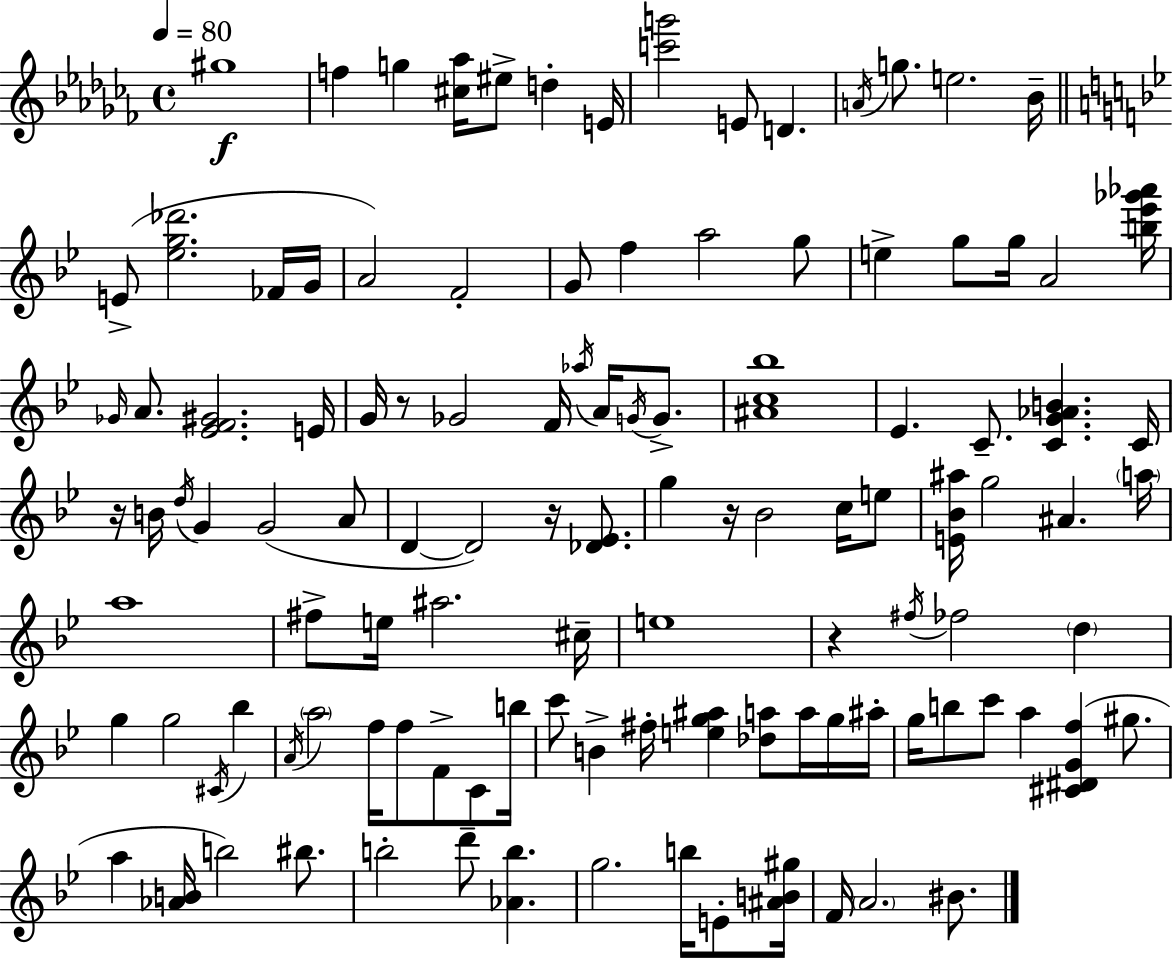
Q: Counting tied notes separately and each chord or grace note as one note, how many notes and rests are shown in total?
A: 114